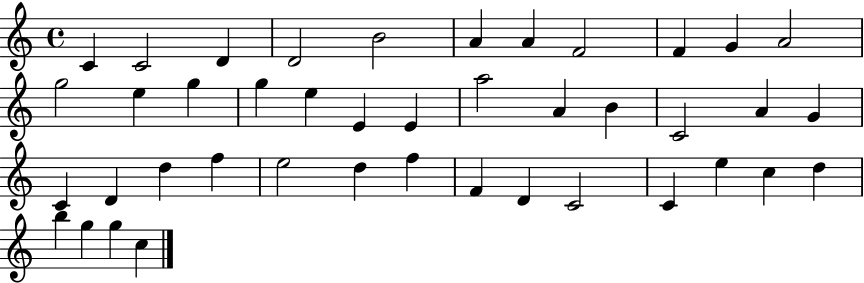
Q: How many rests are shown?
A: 0